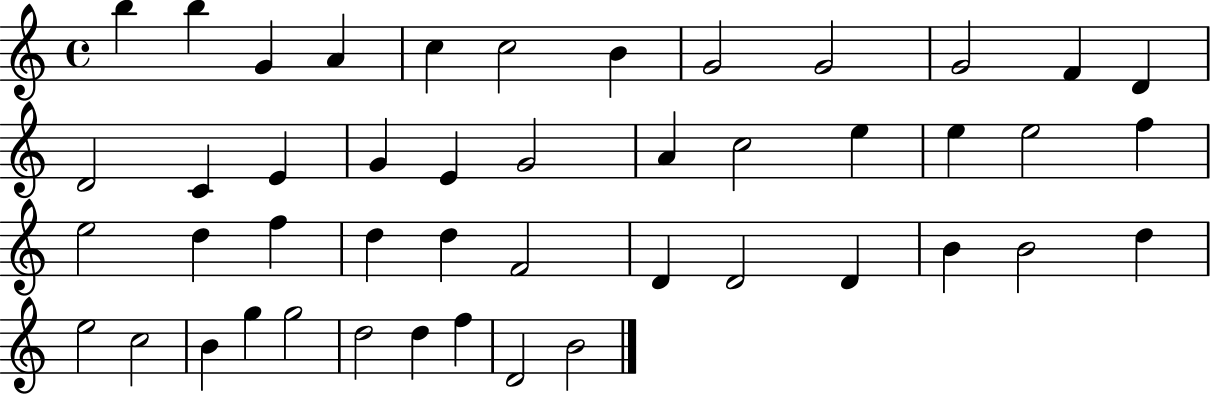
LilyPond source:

{
  \clef treble
  \time 4/4
  \defaultTimeSignature
  \key c \major
  b''4 b''4 g'4 a'4 | c''4 c''2 b'4 | g'2 g'2 | g'2 f'4 d'4 | \break d'2 c'4 e'4 | g'4 e'4 g'2 | a'4 c''2 e''4 | e''4 e''2 f''4 | \break e''2 d''4 f''4 | d''4 d''4 f'2 | d'4 d'2 d'4 | b'4 b'2 d''4 | \break e''2 c''2 | b'4 g''4 g''2 | d''2 d''4 f''4 | d'2 b'2 | \break \bar "|."
}